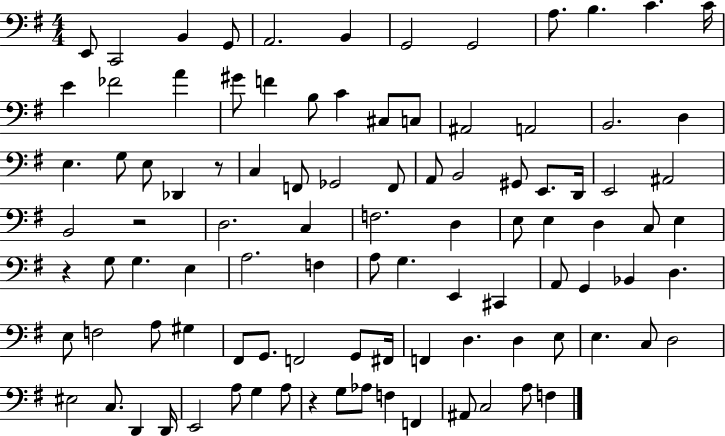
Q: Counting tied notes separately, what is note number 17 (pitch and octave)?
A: F4